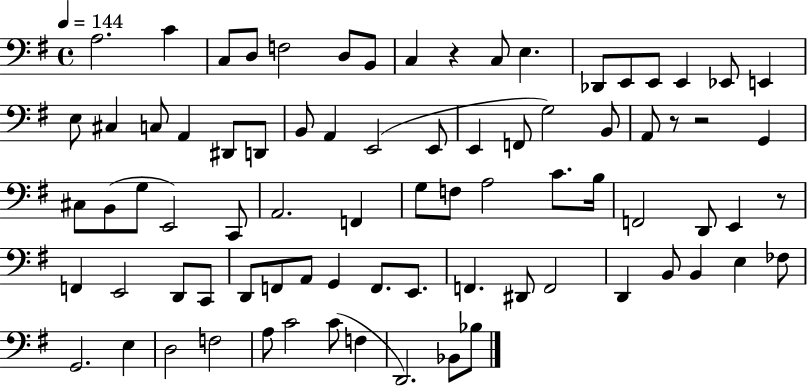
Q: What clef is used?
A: bass